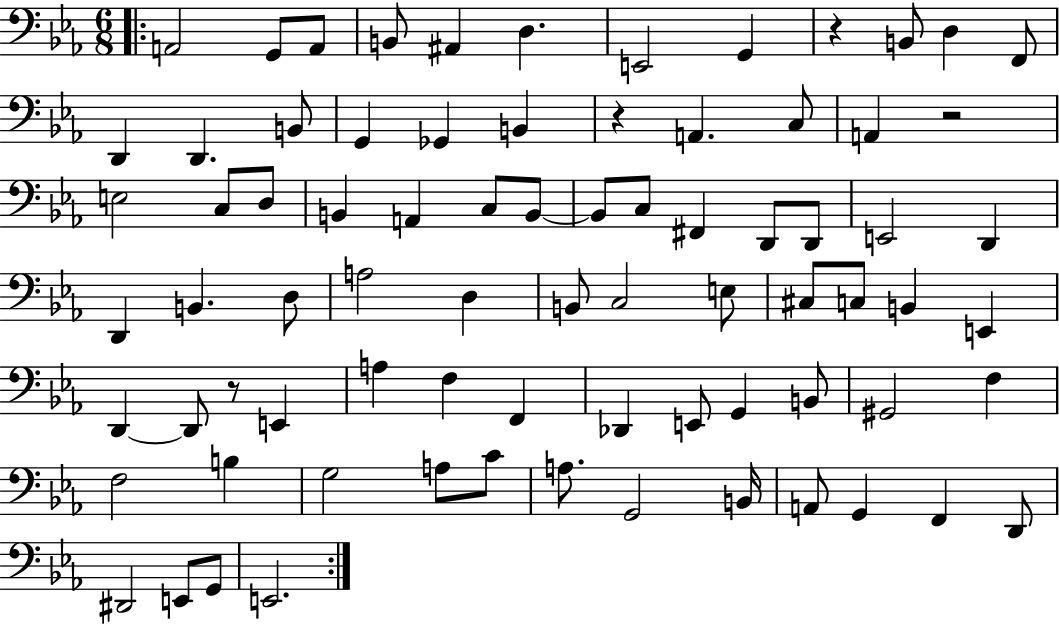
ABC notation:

X:1
T:
M:6/8
L:1/8
K:Eb clef=bass
|: =A,,4 G,, =A,, | =B,, ^A,,2 D,3 | =E,,4 G,,2 | z2 =B,, D,2 F,, |
D,,2 D,,3 =B,, | G,,2 _G,,2 =B,,2 | z2 =A,,3 C, | =A,,2 z4 |
=E,4 C, D, | =B,,2 =A,,2 C, =B,,- | =B,, C, ^F,,2 D,, D,, | =E,,4 D,,2 |
D,,2 =B,,3 D, | =A,4 D,2 | =B,, C,4 =E, | ^C, =C, =B,,2 =E,,2 |
D,,2- D,, z =E,,2 | =A,2 F,2 F,,2 | _D,,2 =E,, G,,2 =B,, | ^G,,4 F,2 |
F,4 =B,2 | G,4 =A, C | =A,3/2 G,,4 =B,,/2 | =A,, G,,2 F,,2 D,, |
^D,,4 =E,, G,, | =E,,6 :|